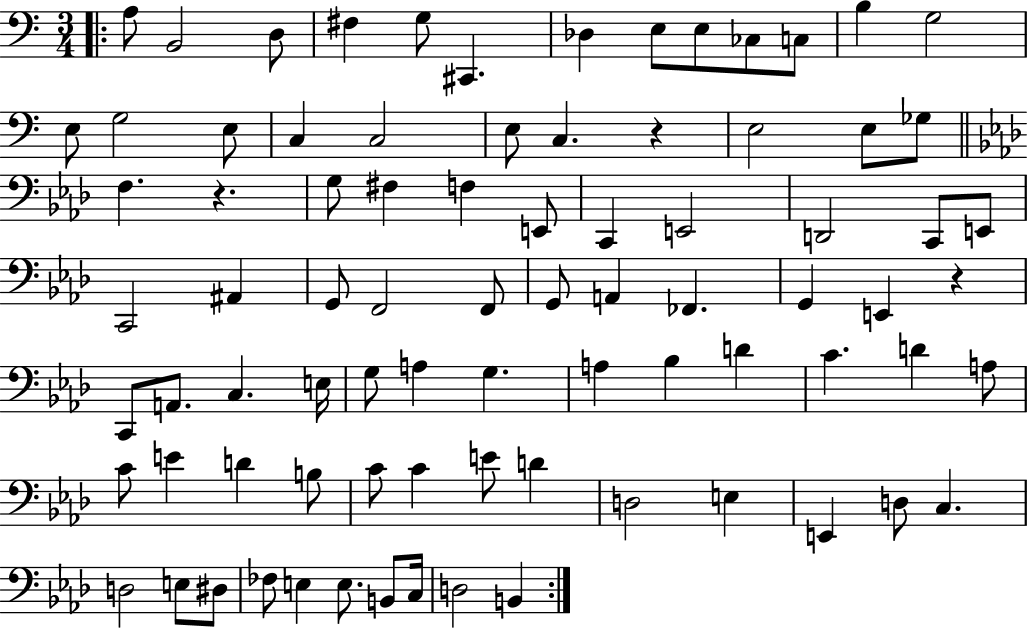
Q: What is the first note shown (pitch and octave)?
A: A3